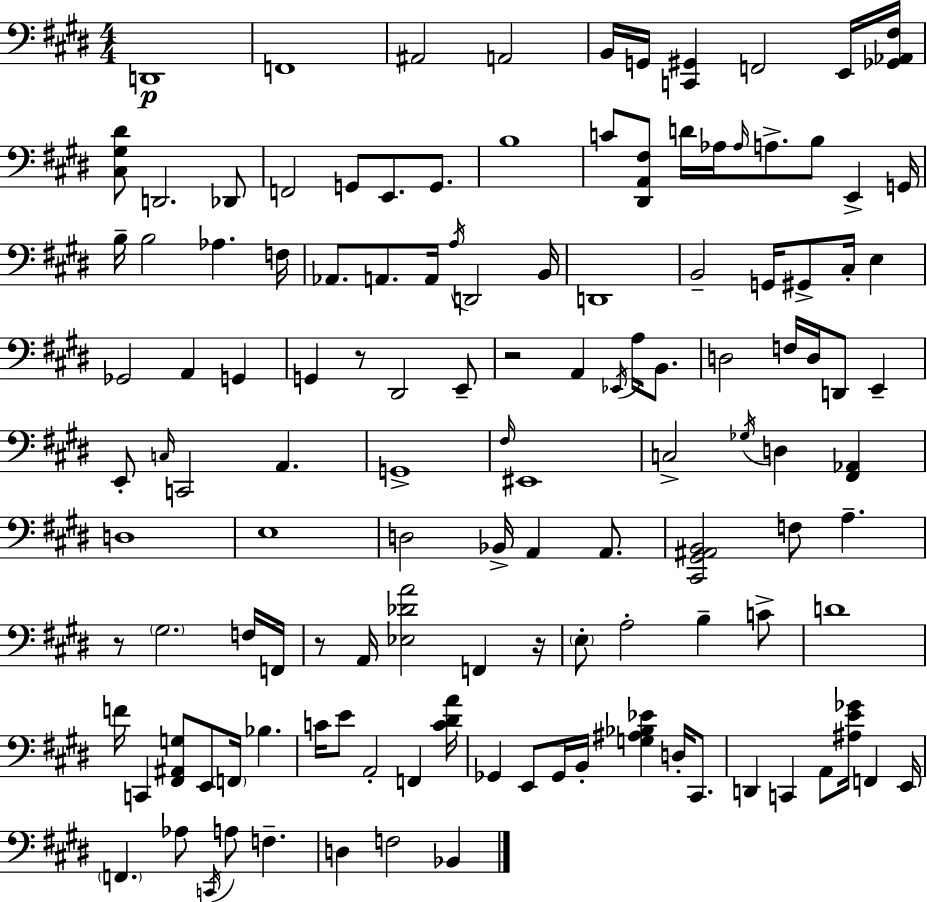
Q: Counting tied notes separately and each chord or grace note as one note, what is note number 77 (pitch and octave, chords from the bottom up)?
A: F3